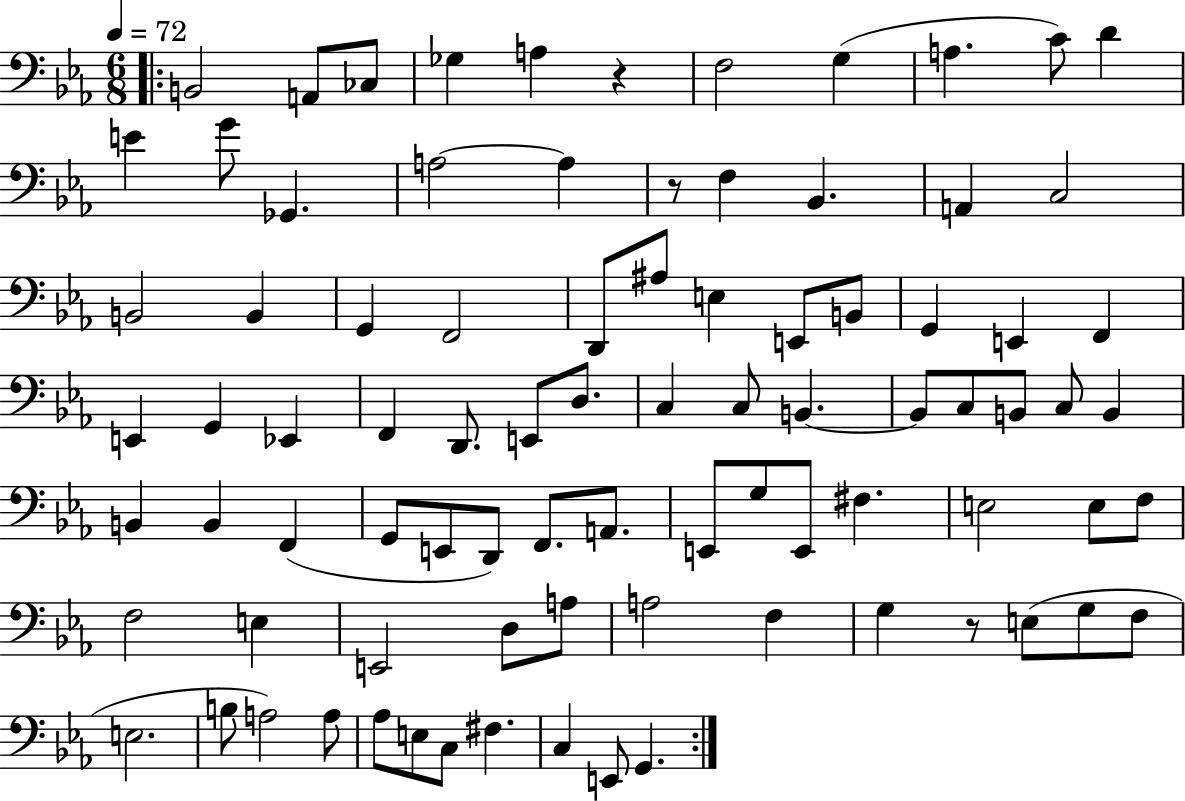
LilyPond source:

{
  \clef bass
  \numericTimeSignature
  \time 6/8
  \key ees \major
  \tempo 4 = 72
  \repeat volta 2 { \bar ".|:" b,2 a,8 ces8 | ges4 a4 r4 | f2 g4( | a4. c'8) d'4 | \break e'4 g'8 ges,4. | a2~ a4 | r8 f4 bes,4. | a,4 c2 | \break b,2 b,4 | g,4 f,2 | d,8 ais8 e4 e,8 b,8 | g,4 e,4 f,4 | \break e,4 g,4 ees,4 | f,4 d,8. e,8 d8. | c4 c8 b,4.~ | b,8 c8 b,8 c8 b,4 | \break b,4 b,4 f,4( | g,8 e,8 d,8) f,8. a,8. | e,8 g8 e,8 fis4. | e2 e8 f8 | \break f2 e4 | e,2 d8 a8 | a2 f4 | g4 r8 e8( g8 f8 | \break e2. | b8 a2) a8 | aes8 e8 c8 fis4. | c4 e,8 g,4. | \break }
}